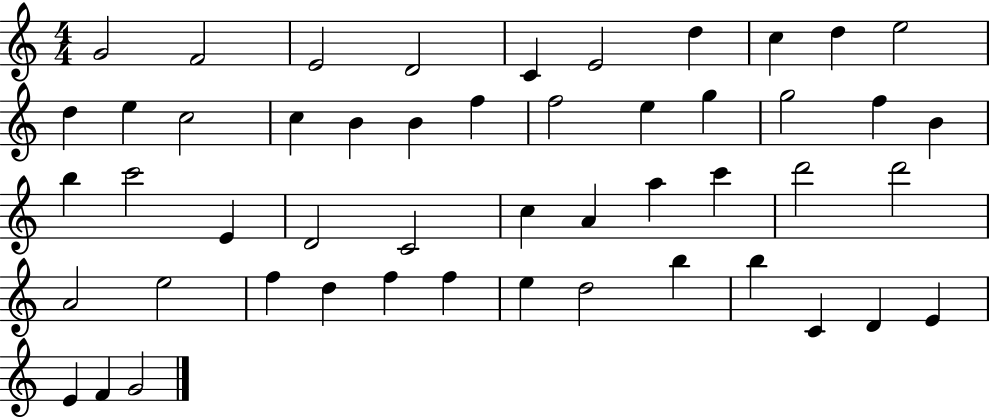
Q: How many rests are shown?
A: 0